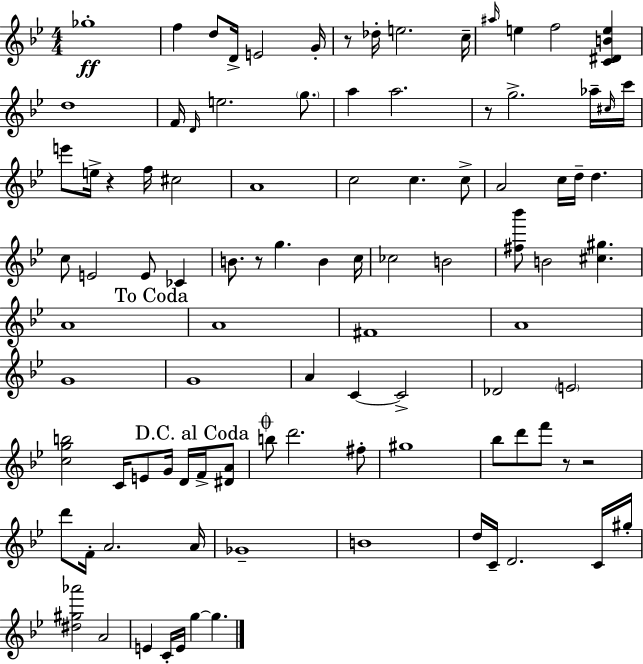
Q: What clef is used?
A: treble